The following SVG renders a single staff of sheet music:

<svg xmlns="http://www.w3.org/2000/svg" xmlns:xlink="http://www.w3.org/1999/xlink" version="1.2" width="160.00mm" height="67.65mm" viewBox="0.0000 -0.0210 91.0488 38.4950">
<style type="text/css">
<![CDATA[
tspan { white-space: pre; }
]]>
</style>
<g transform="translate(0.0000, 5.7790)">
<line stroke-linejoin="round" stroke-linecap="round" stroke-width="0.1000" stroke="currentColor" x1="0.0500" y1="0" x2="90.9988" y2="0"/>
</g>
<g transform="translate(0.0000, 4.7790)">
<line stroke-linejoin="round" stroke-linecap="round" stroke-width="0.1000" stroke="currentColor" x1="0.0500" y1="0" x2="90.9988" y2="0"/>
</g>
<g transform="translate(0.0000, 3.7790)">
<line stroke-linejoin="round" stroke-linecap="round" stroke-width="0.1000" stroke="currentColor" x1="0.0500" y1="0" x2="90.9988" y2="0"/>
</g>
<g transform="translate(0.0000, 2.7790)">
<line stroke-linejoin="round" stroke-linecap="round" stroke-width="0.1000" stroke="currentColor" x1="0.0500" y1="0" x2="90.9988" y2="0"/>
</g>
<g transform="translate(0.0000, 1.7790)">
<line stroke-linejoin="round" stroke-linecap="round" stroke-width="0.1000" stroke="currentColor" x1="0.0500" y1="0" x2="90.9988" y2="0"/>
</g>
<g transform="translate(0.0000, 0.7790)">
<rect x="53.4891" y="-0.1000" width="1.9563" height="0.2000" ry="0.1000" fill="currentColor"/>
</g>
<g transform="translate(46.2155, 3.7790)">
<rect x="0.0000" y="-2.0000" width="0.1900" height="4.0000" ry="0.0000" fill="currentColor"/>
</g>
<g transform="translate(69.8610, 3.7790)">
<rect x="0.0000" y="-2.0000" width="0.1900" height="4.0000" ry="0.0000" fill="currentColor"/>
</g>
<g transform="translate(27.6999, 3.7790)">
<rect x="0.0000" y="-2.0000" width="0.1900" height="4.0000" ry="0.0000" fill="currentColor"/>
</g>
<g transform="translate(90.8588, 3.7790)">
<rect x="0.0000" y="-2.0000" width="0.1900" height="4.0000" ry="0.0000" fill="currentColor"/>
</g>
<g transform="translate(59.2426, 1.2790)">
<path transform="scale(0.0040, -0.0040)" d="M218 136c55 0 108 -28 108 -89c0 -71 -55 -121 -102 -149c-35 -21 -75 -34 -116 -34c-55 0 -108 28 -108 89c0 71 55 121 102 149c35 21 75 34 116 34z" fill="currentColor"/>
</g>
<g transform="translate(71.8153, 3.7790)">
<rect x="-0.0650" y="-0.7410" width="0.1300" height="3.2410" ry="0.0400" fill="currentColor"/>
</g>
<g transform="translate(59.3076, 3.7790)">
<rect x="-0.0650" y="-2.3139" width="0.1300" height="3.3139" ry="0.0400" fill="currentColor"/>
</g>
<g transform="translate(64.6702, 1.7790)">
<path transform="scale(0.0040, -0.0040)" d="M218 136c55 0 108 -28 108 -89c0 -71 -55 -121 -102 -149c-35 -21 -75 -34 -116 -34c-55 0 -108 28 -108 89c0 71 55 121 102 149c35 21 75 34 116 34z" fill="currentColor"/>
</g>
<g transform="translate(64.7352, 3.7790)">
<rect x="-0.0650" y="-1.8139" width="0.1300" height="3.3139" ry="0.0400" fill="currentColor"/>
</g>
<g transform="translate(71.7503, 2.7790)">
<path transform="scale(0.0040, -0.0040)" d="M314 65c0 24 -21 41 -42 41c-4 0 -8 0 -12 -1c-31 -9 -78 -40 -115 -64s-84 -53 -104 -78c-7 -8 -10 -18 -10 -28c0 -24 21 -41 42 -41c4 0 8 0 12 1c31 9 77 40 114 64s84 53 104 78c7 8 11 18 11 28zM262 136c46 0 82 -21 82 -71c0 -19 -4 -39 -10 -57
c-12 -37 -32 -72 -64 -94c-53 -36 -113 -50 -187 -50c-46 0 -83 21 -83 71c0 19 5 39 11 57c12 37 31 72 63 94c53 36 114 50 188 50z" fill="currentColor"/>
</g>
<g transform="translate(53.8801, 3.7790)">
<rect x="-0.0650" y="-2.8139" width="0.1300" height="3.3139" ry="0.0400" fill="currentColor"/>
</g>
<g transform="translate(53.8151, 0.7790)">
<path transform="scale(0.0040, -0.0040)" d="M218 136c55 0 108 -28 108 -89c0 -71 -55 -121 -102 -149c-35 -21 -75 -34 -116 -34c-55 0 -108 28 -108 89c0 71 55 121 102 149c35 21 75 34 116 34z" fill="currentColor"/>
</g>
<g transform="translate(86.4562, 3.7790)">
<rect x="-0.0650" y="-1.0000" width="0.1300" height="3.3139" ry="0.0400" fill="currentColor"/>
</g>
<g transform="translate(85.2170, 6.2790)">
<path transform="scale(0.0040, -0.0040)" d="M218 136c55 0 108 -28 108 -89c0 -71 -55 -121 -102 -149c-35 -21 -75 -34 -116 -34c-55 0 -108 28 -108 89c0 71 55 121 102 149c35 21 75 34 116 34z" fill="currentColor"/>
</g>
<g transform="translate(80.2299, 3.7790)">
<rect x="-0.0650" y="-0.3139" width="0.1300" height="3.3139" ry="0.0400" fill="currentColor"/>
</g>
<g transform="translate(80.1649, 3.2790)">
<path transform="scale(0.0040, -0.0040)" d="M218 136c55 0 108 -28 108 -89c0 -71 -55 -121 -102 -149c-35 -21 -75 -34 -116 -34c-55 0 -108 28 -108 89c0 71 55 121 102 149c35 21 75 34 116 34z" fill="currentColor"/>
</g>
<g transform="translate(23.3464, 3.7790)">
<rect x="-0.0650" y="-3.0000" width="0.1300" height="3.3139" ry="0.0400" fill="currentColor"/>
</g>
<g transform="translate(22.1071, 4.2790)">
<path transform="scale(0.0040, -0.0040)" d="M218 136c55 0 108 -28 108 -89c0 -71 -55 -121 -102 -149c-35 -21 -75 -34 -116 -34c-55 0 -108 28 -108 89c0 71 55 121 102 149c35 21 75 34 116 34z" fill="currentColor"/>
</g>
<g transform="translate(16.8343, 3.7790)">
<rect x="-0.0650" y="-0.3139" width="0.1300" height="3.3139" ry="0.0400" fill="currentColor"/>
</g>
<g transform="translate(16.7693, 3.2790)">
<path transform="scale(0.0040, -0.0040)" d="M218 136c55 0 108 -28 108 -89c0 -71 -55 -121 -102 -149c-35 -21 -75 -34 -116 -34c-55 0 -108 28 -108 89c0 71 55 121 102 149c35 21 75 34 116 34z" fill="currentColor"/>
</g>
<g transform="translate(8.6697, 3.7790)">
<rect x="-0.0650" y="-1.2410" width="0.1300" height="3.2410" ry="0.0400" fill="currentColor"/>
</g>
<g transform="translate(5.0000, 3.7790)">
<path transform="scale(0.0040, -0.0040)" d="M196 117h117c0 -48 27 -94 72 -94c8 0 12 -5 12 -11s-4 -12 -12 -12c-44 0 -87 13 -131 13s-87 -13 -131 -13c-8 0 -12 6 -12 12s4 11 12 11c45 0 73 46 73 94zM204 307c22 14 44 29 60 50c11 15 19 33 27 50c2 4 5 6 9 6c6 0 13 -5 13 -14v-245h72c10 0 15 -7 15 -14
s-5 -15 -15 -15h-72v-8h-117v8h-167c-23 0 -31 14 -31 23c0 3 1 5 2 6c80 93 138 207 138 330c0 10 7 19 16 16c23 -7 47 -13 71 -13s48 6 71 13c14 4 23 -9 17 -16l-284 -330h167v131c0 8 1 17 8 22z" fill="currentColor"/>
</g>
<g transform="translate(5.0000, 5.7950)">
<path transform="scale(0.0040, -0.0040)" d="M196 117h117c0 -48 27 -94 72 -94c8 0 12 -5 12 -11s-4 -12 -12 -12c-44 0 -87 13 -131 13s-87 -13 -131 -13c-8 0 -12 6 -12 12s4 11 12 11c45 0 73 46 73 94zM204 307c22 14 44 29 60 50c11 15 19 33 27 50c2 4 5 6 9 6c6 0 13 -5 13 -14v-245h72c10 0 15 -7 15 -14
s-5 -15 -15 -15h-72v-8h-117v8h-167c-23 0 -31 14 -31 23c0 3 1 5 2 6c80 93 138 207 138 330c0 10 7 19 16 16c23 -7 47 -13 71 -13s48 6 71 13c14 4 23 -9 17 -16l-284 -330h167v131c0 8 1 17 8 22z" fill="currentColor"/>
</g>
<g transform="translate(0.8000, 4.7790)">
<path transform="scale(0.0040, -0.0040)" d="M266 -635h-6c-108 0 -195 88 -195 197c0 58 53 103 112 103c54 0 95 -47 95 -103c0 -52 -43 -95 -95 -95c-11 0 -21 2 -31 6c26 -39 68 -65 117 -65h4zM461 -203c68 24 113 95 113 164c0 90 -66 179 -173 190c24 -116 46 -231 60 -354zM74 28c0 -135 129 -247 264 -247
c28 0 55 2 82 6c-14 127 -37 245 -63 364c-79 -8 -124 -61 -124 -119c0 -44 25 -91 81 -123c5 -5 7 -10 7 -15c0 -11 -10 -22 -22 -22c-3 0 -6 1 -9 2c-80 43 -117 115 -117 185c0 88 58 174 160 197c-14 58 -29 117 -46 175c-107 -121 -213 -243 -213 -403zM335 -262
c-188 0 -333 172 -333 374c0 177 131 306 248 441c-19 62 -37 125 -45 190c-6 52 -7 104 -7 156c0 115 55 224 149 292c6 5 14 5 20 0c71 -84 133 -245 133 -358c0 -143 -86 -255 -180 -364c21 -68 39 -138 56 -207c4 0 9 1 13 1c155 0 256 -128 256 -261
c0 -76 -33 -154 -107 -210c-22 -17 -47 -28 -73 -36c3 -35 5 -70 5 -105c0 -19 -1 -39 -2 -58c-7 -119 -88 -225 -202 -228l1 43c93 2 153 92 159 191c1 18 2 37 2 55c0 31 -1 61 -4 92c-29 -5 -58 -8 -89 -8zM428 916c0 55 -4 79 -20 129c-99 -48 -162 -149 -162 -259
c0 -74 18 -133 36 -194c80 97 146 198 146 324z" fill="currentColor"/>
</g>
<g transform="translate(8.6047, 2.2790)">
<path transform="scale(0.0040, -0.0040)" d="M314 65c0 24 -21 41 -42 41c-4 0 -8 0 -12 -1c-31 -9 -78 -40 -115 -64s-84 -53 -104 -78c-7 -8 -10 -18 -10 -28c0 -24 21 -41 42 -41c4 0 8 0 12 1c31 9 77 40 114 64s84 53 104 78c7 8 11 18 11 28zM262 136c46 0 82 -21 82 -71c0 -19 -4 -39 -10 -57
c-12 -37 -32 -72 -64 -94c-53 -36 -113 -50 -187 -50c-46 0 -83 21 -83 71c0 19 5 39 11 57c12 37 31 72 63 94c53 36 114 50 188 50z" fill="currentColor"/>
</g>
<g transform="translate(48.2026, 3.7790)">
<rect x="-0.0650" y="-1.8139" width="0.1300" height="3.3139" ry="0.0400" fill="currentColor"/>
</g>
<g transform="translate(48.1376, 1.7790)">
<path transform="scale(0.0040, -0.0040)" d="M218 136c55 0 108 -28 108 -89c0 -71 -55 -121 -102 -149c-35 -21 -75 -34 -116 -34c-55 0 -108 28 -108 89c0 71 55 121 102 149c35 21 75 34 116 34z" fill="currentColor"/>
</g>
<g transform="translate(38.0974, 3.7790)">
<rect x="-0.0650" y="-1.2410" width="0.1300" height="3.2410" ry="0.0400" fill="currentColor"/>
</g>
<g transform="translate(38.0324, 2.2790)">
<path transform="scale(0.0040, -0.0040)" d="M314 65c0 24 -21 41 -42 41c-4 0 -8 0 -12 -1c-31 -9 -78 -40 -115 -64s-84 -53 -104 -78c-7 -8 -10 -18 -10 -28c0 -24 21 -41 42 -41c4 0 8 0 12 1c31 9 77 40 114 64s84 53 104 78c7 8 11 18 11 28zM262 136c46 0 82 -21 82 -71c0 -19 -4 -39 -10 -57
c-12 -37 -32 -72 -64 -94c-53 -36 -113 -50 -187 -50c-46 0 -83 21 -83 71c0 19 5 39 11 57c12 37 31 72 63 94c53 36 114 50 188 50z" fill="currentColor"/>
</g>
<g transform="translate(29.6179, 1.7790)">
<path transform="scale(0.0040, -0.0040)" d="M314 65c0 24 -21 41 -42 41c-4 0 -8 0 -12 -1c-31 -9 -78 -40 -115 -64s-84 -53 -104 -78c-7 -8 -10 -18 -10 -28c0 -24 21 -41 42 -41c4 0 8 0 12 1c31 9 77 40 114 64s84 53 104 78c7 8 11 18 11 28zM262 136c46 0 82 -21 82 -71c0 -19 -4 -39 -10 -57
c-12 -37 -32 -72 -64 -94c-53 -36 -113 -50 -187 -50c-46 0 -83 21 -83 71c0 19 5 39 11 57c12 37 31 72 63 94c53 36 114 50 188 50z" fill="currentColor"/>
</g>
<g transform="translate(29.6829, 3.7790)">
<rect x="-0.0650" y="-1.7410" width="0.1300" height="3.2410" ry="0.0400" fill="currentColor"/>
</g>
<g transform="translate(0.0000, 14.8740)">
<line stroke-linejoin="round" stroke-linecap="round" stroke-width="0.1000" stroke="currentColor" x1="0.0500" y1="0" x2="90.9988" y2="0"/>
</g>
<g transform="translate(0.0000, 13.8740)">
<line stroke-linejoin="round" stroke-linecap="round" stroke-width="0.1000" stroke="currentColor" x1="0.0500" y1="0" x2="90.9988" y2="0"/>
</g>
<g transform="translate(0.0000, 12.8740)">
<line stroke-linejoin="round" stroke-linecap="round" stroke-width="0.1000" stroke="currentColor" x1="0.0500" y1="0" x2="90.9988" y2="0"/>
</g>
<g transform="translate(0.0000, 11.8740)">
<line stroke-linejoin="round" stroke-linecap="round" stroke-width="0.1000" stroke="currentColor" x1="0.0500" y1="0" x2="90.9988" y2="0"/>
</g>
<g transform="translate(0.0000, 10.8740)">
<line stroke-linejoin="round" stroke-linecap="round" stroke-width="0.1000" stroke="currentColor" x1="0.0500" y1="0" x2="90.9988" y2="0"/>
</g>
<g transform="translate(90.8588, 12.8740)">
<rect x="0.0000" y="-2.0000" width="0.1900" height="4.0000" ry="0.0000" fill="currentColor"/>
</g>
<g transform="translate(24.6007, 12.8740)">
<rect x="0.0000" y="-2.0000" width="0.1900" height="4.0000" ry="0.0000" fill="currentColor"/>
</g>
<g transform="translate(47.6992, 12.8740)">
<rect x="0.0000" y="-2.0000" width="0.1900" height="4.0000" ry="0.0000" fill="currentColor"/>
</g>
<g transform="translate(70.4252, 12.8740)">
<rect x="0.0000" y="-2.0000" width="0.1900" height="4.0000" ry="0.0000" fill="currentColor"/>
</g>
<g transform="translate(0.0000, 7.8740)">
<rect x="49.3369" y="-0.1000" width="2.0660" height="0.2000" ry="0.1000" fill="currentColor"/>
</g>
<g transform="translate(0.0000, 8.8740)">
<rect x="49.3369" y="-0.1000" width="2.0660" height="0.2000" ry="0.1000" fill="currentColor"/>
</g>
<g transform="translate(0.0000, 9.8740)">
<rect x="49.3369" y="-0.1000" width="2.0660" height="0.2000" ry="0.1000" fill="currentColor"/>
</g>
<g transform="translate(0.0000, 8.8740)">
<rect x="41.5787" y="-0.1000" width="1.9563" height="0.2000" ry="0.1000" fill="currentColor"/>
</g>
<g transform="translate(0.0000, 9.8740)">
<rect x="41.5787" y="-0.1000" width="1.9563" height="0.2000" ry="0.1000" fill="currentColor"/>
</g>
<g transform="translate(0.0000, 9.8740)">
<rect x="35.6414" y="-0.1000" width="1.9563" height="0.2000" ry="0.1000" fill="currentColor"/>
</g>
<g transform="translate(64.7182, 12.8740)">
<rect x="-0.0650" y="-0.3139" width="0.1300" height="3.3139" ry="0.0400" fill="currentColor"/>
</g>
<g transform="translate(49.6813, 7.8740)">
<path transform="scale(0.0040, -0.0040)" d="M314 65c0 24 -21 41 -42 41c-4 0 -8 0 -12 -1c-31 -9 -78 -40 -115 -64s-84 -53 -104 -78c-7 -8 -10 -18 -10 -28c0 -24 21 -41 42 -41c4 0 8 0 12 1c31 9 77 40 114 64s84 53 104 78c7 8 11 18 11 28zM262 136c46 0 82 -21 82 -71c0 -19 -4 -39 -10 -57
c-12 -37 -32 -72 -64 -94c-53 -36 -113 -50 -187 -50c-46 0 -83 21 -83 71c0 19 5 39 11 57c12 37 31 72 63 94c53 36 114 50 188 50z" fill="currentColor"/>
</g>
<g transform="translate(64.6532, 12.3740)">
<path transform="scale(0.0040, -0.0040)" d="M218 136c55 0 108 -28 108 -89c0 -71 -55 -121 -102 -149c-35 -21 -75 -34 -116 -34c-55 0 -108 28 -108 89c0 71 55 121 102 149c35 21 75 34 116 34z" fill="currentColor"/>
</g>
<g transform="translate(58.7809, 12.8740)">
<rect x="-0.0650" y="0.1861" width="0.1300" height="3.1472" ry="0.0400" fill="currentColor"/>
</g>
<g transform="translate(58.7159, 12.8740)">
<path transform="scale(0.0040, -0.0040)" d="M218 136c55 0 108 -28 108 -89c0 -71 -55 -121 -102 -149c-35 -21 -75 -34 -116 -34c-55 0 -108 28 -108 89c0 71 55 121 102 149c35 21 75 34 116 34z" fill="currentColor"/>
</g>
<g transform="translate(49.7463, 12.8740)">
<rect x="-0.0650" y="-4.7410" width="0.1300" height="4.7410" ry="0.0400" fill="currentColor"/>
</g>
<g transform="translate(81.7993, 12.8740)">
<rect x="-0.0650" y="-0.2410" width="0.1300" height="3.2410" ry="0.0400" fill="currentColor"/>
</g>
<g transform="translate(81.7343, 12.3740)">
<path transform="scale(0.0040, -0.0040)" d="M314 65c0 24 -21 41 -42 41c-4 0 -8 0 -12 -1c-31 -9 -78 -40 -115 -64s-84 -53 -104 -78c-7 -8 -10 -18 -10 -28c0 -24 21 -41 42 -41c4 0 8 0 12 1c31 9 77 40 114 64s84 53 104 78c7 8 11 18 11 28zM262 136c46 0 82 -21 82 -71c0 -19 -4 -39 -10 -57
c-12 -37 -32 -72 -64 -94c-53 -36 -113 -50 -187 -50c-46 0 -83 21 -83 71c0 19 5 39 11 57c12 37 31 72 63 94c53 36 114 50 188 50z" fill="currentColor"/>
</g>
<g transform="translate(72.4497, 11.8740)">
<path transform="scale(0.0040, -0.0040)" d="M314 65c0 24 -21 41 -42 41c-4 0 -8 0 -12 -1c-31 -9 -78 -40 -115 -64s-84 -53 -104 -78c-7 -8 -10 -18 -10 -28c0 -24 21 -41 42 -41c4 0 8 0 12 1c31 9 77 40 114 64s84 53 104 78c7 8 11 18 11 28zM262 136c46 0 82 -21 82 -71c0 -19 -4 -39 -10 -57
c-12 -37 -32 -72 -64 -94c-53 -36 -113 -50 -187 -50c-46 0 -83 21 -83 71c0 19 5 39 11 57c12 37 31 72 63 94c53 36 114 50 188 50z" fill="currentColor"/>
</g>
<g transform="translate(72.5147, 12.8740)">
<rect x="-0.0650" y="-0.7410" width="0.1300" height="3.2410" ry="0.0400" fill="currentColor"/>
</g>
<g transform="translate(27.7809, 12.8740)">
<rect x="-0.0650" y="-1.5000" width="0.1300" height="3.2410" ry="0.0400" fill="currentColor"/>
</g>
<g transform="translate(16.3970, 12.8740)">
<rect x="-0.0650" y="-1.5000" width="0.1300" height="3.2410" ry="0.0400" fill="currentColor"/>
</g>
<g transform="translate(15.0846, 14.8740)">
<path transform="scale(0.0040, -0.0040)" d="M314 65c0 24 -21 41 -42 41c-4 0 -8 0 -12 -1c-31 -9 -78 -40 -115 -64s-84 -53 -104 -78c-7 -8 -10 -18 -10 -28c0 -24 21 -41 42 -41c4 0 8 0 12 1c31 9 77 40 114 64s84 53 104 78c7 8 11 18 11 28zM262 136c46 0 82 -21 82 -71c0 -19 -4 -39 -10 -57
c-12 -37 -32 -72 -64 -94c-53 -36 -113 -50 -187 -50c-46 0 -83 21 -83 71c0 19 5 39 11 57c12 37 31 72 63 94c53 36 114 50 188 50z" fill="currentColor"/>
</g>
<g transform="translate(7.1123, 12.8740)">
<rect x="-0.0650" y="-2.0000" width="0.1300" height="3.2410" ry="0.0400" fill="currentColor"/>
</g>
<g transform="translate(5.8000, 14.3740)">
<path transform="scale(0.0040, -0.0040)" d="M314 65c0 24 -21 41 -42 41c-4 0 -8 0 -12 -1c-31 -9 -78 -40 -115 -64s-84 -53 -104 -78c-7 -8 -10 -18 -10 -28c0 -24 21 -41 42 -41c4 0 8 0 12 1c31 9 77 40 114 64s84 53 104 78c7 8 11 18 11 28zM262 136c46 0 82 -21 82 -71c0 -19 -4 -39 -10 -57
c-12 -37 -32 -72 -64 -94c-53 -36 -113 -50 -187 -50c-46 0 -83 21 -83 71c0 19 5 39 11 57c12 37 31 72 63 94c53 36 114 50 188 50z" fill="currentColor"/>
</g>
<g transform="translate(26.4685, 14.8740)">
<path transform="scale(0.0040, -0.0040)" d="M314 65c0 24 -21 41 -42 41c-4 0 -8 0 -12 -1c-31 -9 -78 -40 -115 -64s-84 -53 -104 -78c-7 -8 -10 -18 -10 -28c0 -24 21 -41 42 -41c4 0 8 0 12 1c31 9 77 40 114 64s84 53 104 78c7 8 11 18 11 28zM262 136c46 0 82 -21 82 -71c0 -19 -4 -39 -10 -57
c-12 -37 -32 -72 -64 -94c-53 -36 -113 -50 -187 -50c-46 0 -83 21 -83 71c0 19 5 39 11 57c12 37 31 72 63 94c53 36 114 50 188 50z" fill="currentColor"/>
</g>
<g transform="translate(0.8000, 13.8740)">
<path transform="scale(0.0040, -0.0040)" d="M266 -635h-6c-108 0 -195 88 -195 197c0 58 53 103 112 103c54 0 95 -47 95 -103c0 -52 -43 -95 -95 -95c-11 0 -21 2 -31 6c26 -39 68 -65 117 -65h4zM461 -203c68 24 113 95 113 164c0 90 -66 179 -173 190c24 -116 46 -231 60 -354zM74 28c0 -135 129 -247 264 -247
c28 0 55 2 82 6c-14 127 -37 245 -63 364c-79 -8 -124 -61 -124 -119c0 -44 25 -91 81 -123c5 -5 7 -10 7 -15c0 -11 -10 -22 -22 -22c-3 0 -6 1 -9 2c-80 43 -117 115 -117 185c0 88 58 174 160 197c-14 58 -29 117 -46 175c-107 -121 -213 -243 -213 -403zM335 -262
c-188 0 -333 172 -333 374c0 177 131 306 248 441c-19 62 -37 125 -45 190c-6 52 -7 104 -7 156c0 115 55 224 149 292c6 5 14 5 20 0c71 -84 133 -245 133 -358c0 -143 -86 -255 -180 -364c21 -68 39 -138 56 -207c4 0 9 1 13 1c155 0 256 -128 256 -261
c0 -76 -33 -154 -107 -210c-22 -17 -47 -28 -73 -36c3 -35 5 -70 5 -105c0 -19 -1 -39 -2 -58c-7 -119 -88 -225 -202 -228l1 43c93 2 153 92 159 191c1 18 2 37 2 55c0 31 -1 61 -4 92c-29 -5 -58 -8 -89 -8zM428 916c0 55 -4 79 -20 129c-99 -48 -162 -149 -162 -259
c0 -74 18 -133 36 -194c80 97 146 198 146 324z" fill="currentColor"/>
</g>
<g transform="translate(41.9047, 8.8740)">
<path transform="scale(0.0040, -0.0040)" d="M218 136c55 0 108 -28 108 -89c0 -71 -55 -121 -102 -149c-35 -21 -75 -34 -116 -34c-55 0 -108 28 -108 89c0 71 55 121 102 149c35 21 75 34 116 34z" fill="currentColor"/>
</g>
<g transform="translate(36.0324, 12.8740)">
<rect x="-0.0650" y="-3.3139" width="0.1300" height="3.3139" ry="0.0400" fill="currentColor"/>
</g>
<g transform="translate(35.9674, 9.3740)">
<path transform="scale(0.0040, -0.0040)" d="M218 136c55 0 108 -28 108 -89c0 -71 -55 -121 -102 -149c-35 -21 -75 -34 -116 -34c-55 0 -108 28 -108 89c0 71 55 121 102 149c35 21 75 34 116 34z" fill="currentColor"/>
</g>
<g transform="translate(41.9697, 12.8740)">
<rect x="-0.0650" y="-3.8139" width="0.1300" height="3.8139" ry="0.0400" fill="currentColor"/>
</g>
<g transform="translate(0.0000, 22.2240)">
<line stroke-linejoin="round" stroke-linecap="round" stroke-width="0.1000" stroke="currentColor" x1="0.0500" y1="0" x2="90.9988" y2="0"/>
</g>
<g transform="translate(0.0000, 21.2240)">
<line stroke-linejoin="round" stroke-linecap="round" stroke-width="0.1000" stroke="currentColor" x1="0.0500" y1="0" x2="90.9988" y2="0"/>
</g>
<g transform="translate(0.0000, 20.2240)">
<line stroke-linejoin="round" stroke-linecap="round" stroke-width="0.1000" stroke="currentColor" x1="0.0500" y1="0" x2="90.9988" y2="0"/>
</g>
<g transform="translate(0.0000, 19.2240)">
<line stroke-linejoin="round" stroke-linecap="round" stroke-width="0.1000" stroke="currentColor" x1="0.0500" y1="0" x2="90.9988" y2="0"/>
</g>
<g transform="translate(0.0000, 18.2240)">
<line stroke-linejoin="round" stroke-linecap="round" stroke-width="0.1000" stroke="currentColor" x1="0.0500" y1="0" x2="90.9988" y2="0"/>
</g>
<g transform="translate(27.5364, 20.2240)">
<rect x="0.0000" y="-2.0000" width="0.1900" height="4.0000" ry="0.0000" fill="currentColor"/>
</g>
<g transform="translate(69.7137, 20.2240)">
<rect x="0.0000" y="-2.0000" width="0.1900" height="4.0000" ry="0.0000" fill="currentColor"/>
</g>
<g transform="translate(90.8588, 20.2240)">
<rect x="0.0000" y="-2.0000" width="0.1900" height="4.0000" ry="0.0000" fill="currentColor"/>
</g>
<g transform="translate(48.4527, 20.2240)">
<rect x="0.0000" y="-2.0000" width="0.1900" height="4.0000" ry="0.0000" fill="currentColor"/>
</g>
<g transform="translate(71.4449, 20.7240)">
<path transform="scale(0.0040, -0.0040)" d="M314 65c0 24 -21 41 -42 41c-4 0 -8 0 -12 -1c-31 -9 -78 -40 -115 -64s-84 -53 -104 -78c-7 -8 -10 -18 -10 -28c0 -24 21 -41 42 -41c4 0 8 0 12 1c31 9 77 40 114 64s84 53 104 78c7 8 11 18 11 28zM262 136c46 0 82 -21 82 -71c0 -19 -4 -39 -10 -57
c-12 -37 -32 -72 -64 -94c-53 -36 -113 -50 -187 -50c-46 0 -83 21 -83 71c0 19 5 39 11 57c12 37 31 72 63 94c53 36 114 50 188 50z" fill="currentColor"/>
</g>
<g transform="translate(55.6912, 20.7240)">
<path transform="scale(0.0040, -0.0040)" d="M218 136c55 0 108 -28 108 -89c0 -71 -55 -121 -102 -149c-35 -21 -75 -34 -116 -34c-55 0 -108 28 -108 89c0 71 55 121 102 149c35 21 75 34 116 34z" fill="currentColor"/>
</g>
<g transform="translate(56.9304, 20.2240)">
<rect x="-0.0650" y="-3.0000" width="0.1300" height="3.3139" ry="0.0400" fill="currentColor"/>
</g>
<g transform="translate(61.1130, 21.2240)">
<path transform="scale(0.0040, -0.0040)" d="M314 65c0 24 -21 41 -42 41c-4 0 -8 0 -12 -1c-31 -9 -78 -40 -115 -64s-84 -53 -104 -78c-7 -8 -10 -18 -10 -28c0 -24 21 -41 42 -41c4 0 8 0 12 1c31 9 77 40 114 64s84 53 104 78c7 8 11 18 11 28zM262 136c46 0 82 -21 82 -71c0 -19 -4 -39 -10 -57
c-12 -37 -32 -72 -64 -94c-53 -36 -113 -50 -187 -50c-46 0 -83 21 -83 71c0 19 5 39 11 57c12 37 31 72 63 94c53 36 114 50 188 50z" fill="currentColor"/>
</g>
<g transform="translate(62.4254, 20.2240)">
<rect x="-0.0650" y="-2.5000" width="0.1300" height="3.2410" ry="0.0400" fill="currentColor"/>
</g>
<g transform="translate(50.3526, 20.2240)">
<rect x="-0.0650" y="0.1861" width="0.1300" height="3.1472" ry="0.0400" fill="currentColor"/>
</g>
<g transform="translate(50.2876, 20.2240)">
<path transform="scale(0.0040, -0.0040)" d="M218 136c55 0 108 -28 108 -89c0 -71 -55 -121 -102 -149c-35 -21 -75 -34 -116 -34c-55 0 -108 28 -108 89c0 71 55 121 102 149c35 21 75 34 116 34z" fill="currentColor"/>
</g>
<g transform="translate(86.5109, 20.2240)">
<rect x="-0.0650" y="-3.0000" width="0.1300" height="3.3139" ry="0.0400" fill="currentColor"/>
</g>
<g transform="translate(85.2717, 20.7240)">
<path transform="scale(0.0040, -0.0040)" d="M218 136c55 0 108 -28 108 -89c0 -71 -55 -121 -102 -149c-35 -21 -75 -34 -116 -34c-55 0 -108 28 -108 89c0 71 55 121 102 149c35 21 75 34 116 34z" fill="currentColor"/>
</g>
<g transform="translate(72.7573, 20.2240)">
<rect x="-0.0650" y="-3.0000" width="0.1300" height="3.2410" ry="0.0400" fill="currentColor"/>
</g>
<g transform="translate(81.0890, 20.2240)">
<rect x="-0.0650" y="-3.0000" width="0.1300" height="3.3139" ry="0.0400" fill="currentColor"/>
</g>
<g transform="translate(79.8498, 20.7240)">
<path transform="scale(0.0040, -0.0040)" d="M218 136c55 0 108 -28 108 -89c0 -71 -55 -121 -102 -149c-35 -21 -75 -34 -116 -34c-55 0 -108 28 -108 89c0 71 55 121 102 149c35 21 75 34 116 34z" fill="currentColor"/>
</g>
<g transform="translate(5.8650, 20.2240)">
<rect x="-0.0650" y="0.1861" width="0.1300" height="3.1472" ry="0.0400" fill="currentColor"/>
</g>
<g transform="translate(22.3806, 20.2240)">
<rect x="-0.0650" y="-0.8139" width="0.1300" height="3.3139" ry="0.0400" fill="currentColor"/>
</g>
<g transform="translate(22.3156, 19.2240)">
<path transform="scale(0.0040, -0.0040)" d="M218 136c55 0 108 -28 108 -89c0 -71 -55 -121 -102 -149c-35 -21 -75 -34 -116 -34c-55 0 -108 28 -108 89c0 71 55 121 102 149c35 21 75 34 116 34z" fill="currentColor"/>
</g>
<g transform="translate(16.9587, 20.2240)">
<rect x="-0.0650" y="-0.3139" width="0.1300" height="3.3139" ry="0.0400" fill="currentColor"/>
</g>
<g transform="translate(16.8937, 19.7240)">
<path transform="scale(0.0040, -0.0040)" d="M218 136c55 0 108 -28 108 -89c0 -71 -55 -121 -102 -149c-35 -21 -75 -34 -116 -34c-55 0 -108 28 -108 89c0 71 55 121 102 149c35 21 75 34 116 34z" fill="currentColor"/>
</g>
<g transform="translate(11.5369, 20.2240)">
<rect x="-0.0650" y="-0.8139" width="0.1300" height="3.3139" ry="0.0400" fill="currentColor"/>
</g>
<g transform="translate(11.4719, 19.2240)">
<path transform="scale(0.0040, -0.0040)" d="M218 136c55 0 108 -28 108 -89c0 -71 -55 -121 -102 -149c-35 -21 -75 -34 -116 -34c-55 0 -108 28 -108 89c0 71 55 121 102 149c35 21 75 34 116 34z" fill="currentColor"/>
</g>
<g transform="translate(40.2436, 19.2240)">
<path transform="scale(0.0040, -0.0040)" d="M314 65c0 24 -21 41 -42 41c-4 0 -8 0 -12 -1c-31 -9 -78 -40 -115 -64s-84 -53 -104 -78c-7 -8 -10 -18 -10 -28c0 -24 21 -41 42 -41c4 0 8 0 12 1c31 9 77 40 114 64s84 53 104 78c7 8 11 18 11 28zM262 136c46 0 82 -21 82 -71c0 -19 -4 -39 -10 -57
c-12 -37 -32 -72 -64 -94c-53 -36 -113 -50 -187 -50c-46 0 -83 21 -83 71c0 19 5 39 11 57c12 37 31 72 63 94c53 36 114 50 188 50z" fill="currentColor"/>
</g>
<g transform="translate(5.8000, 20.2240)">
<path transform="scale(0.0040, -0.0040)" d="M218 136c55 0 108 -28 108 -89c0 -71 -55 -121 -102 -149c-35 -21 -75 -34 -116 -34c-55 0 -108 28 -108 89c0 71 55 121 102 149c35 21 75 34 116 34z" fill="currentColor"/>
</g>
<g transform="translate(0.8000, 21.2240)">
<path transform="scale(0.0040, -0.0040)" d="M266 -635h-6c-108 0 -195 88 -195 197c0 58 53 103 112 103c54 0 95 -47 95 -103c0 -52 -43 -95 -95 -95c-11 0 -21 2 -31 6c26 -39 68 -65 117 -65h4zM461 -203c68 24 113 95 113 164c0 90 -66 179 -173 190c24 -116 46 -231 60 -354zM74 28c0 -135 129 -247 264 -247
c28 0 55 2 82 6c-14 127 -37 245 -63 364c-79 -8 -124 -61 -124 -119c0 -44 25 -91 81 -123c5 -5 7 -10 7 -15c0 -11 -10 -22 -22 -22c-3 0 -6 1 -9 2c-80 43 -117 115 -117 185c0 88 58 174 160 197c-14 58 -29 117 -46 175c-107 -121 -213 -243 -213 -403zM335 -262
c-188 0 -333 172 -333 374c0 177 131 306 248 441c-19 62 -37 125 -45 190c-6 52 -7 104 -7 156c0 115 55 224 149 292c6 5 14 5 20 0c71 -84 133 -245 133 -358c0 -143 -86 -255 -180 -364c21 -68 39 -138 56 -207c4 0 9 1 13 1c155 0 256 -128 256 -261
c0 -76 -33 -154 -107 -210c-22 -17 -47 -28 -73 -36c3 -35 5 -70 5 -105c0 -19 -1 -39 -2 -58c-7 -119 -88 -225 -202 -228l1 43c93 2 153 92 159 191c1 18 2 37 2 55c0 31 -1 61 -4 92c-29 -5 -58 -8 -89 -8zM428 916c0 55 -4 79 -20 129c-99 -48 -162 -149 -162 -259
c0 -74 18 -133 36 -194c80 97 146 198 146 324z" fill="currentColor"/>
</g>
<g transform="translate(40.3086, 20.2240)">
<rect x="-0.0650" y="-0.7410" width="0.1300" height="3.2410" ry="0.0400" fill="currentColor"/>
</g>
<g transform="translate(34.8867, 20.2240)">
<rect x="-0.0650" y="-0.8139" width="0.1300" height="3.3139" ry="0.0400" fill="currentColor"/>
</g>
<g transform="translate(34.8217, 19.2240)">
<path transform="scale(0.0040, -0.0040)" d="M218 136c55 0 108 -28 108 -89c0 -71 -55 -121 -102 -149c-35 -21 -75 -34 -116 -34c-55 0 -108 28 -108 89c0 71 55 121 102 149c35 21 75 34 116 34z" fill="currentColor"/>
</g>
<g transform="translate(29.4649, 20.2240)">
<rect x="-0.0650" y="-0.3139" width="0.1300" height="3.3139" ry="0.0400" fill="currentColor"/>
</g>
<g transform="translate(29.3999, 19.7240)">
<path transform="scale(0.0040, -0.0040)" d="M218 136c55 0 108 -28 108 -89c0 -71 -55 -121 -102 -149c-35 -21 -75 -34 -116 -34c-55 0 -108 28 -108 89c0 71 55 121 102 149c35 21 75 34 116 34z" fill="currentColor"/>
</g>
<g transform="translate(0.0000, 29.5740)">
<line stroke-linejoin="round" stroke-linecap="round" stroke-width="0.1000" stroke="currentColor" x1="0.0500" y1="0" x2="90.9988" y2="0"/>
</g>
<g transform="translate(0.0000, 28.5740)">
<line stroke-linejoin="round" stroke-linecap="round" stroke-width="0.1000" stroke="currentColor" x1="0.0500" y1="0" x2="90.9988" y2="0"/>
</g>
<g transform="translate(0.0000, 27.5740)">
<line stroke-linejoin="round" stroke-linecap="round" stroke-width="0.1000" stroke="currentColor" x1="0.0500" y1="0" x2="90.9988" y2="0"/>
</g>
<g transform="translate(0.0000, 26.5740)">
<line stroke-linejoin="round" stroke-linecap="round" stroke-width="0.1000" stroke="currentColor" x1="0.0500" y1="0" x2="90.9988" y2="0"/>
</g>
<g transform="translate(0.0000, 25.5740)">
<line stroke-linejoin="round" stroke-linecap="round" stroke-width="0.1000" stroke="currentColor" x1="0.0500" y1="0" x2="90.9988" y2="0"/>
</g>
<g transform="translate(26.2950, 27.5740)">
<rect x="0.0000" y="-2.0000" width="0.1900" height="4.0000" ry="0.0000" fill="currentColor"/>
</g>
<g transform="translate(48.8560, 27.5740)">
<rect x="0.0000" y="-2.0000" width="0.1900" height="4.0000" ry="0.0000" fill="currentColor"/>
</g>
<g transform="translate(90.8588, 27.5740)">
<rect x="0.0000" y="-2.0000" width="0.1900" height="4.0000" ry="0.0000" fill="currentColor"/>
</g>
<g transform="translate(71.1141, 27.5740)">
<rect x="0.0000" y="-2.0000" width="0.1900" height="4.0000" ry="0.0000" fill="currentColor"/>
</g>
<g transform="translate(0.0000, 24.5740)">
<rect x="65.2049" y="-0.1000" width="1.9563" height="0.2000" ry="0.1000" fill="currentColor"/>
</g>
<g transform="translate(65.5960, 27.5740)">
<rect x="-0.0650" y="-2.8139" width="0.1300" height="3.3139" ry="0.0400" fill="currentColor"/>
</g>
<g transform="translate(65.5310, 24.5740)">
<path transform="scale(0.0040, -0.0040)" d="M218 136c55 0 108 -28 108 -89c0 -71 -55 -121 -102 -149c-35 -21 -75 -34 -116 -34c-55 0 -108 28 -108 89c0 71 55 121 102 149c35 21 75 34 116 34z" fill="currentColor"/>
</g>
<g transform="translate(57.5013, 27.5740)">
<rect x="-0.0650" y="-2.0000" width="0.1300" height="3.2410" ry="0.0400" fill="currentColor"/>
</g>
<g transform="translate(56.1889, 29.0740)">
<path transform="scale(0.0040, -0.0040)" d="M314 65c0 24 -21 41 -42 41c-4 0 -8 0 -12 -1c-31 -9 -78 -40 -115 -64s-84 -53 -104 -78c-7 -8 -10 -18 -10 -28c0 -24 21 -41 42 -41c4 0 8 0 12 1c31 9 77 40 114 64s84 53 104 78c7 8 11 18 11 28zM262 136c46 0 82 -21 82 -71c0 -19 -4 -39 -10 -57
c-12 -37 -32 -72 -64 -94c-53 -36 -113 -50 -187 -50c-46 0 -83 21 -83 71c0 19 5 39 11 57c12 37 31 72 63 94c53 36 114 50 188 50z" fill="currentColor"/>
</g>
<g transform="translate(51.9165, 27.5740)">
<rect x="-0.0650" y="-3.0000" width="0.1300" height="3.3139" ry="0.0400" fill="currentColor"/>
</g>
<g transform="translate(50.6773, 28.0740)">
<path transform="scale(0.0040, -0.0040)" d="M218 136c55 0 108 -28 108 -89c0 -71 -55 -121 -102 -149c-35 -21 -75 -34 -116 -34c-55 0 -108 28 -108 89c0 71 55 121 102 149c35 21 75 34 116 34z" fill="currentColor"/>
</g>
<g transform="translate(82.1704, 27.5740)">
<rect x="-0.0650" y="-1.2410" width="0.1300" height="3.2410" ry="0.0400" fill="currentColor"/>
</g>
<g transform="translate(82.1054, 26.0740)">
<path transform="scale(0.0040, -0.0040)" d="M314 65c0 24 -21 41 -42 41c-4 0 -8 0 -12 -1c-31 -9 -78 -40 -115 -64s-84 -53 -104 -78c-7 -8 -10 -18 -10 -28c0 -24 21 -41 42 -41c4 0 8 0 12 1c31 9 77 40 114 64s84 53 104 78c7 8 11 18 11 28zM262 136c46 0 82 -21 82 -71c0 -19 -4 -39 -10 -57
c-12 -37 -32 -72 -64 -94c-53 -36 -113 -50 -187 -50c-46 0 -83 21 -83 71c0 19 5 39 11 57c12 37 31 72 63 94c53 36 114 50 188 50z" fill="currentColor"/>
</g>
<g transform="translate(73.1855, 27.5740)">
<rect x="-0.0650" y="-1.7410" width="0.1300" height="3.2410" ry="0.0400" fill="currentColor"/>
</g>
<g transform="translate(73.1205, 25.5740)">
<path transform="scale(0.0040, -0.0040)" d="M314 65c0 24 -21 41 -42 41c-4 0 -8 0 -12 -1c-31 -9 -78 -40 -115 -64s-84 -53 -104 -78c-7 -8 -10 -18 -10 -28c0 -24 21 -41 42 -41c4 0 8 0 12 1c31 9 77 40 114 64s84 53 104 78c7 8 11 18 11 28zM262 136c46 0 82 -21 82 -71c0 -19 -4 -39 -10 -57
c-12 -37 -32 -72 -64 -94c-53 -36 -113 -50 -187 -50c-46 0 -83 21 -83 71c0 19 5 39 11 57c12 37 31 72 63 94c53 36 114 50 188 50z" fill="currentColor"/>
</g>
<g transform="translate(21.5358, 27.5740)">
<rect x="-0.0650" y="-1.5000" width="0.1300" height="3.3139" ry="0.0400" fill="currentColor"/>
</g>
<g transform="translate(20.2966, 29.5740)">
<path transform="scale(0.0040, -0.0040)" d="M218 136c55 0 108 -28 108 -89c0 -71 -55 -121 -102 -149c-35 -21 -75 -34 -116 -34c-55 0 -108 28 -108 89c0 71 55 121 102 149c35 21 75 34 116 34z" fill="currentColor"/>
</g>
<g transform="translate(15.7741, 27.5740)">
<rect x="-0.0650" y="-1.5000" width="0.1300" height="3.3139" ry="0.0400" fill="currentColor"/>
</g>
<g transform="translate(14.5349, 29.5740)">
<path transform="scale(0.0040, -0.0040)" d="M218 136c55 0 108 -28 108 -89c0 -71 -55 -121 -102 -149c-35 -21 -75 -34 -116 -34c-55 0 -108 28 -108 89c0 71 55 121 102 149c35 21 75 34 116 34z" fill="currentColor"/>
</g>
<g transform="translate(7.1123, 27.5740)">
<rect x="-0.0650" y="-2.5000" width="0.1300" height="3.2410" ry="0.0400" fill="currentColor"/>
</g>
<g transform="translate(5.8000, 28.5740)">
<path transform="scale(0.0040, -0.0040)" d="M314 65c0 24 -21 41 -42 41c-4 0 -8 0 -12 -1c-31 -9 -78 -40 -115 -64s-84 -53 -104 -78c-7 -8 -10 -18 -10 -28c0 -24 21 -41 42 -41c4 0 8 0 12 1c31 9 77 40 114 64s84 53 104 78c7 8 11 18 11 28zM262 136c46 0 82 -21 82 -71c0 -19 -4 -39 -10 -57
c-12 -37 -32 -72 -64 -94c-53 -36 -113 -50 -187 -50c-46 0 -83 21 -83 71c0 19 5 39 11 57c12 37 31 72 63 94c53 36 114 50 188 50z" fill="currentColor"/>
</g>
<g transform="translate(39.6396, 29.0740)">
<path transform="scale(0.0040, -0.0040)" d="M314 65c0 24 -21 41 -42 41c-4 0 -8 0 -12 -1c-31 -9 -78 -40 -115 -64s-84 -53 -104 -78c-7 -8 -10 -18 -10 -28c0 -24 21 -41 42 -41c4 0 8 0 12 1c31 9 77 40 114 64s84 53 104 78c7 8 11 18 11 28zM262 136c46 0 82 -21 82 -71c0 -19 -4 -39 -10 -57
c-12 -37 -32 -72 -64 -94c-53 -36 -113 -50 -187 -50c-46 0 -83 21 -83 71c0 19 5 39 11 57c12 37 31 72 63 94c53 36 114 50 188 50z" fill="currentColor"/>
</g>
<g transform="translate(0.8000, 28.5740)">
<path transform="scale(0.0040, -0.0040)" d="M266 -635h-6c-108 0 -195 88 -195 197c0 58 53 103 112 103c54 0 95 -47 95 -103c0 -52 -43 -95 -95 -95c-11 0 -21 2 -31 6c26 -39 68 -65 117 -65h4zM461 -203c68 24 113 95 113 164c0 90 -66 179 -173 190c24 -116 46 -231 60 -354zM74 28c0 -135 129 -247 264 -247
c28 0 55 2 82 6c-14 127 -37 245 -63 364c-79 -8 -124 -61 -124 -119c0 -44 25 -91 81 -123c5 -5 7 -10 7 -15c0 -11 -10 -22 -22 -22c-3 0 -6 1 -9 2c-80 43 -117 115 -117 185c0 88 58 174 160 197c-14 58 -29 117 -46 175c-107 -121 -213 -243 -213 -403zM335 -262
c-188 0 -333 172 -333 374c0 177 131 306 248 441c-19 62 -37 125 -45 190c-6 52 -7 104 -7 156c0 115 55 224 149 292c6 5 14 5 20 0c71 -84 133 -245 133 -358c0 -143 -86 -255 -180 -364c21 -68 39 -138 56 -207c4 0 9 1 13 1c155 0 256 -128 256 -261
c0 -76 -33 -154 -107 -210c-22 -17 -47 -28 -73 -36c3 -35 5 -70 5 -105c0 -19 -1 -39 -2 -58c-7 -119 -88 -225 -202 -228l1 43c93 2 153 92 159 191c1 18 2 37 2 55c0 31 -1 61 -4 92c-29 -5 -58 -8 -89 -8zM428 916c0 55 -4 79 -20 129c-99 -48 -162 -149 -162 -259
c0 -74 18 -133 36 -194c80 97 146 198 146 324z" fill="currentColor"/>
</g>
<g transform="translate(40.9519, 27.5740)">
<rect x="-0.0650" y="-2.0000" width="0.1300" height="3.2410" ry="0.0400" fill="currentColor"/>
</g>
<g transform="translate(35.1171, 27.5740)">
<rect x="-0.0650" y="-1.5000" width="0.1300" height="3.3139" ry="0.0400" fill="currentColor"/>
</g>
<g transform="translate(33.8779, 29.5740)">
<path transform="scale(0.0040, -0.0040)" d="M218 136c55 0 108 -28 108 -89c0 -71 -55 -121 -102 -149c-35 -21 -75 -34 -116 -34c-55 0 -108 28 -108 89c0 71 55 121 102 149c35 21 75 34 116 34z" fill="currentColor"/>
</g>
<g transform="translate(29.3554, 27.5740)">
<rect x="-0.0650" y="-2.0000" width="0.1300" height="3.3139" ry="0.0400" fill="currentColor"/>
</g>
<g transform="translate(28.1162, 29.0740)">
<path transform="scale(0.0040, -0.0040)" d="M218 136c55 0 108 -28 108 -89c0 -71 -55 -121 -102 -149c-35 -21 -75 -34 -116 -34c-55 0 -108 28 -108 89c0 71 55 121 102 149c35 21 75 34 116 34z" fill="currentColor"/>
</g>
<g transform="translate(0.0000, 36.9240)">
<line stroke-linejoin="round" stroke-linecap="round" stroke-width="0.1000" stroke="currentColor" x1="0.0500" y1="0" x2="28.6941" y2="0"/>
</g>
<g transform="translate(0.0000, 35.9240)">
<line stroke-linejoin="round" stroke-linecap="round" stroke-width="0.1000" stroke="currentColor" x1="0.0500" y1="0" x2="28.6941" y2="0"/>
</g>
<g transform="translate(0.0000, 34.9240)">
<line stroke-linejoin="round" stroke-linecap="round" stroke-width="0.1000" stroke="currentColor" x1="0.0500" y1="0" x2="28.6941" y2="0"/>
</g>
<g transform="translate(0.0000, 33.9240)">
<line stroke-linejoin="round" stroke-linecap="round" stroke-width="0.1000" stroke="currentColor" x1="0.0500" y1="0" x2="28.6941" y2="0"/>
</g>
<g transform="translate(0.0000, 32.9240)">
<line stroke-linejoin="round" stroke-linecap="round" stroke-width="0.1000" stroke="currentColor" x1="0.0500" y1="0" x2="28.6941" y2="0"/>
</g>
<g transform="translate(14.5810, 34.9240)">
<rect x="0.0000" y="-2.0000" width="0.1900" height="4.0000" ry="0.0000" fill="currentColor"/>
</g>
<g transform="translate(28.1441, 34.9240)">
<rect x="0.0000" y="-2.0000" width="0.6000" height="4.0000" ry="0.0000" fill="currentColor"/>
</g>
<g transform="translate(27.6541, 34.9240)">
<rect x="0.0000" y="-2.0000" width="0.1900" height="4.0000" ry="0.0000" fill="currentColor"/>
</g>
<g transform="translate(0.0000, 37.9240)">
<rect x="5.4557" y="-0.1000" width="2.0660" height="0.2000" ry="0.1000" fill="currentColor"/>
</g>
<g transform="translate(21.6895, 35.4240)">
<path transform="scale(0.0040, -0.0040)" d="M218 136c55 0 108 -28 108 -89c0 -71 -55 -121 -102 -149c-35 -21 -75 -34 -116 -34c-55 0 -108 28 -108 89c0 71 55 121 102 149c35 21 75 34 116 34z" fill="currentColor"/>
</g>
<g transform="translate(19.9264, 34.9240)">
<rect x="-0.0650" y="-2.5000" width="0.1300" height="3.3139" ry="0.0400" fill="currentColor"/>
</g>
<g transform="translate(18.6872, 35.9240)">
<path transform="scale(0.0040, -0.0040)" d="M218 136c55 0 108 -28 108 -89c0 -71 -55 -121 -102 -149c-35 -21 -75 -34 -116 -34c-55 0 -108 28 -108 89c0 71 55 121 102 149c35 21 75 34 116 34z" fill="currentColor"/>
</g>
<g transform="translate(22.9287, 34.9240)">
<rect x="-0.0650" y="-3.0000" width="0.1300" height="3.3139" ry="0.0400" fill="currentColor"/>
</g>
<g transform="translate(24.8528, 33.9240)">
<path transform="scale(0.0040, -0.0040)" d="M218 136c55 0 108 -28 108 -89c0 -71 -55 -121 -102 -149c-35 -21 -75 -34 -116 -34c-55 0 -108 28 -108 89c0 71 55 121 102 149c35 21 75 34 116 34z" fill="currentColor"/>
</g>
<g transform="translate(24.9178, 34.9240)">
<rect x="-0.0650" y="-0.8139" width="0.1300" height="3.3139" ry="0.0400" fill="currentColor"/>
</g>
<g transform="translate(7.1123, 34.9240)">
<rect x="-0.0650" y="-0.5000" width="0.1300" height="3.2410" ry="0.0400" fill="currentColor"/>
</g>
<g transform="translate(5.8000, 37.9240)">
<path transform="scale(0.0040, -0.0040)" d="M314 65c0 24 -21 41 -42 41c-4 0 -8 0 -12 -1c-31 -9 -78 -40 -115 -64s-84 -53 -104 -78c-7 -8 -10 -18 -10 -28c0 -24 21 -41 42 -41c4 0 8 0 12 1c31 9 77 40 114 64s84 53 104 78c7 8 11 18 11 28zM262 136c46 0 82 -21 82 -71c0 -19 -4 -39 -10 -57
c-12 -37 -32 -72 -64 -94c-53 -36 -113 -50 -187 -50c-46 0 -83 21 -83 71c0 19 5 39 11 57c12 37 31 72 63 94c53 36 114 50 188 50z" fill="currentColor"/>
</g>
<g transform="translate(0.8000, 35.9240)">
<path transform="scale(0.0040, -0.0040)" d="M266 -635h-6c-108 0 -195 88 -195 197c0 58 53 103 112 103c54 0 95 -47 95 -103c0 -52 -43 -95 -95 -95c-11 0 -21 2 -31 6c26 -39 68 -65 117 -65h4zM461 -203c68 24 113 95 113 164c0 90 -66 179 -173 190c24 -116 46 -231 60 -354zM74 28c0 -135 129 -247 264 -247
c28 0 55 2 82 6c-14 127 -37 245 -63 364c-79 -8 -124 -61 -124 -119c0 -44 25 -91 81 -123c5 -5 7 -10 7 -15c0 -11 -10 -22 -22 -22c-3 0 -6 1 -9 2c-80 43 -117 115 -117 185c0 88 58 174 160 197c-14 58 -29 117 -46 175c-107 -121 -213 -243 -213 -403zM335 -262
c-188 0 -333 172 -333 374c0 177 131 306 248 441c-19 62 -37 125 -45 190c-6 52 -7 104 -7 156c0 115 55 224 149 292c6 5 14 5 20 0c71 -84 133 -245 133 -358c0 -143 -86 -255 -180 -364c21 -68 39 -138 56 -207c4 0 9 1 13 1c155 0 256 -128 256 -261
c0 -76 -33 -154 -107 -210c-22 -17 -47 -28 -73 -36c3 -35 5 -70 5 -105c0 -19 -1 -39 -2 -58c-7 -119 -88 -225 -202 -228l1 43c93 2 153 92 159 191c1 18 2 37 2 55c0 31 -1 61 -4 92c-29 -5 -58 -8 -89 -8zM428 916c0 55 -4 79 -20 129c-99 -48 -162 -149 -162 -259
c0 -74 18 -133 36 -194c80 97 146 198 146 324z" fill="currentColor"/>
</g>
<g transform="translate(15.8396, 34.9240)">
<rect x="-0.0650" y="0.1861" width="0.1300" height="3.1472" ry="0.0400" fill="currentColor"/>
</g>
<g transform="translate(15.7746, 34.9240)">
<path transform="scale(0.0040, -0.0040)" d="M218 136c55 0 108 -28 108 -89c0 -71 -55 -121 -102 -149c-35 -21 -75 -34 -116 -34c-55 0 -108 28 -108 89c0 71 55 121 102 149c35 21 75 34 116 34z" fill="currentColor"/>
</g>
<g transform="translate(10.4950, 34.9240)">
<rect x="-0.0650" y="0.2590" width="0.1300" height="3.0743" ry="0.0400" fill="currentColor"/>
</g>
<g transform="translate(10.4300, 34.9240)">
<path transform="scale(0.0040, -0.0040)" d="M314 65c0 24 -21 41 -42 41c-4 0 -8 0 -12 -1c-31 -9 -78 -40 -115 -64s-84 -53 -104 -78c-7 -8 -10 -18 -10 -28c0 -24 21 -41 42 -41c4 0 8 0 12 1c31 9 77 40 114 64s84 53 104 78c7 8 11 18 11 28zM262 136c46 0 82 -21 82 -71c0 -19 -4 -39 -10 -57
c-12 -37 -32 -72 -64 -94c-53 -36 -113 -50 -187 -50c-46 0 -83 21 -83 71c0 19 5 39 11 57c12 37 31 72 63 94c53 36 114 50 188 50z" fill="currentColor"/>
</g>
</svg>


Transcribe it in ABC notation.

X:1
T:
M:4/4
L:1/8
K:C
e4 c2 A2 | f4 e4 | f2 a2 g2 f2 | d4 c2 D2 |
F4 E4 | E4 b2 c'2 | e'4 B2 c2 | d4 c4 |
B2 d2 c2 d2 | c2 d2 d4 | B2 A2 G4 | A4 A2 A2 |
G4 E2 E2 | F2 E2 F4 | A2 F4 a2 | f4 e4 |
C4 B4 | B2 G2 A2 d2 |]